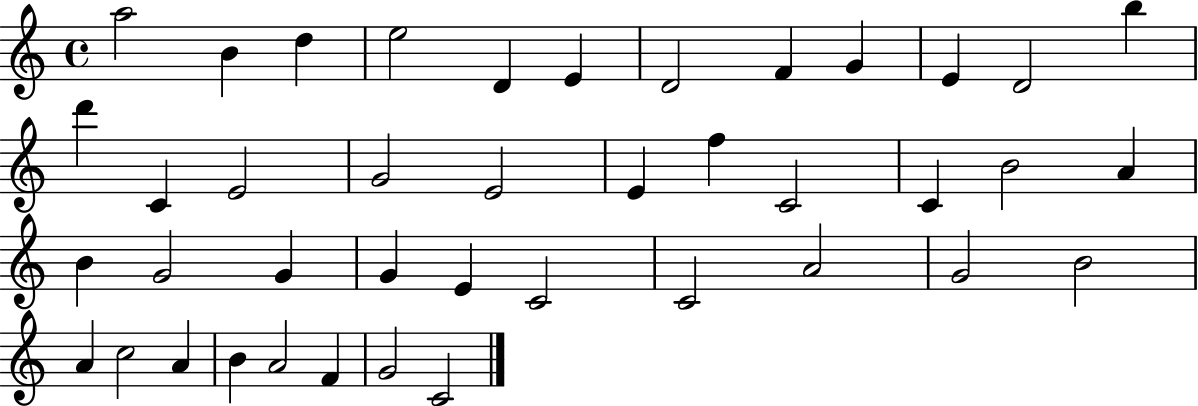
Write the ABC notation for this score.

X:1
T:
M:C
L:1/8
K:C
a4 B2 d2 | e4 D2 E2 | D4 F2 G2 | E2 D4 b2 |
d'2 C2 E4 | G4 E4 | E2 f2 C4 | C2 B4 A2 |
B2 G4 G2 | G2 E2 C4 | C4 A4 | G4 B4 |
A2 c4 A2 | B2 A4 F2 | G4 C4 |]